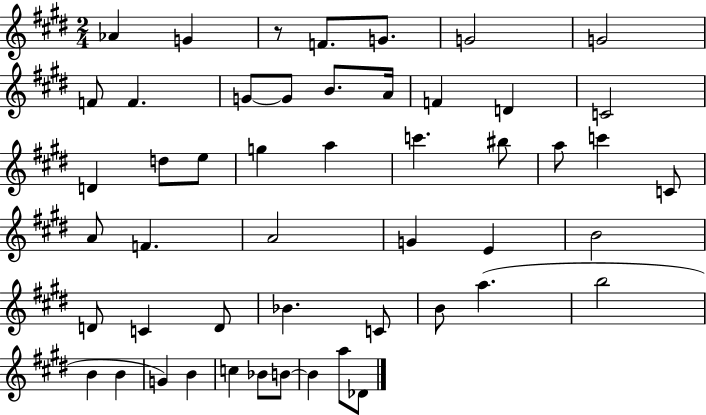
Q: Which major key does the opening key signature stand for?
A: E major